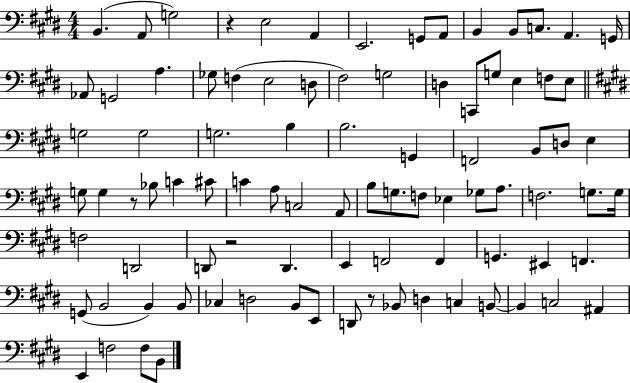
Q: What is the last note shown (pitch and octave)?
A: B2